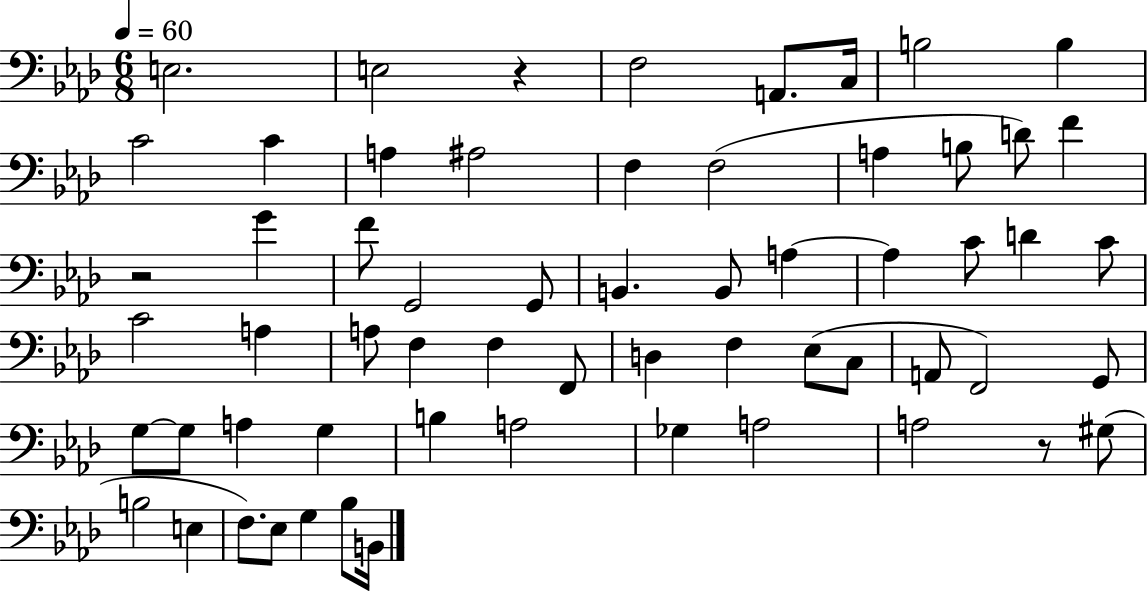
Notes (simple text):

E3/h. E3/h R/q F3/h A2/e. C3/s B3/h B3/q C4/h C4/q A3/q A#3/h F3/q F3/h A3/q B3/e D4/e F4/q R/h G4/q F4/e G2/h G2/e B2/q. B2/e A3/q A3/q C4/e D4/q C4/e C4/h A3/q A3/e F3/q F3/q F2/e D3/q F3/q Eb3/e C3/e A2/e F2/h G2/e G3/e G3/e A3/q G3/q B3/q A3/h Gb3/q A3/h A3/h R/e G#3/e B3/h E3/q F3/e. Eb3/e G3/q Bb3/e B2/s